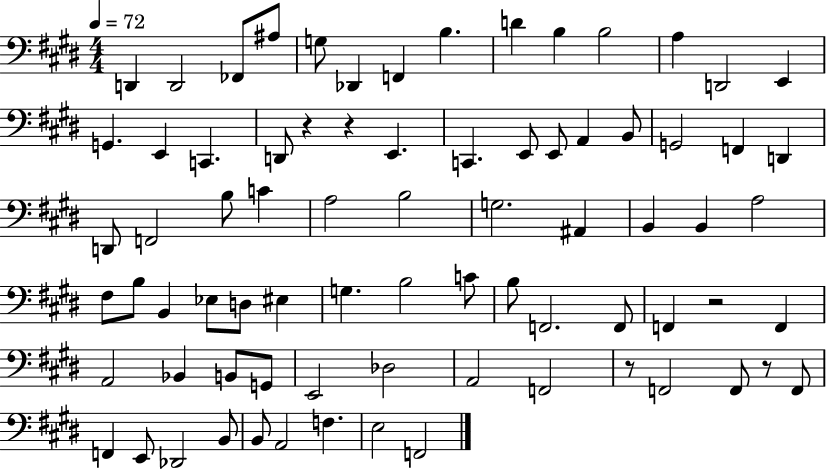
{
  \clef bass
  \numericTimeSignature
  \time 4/4
  \key e \major
  \tempo 4 = 72
  d,4 d,2 fes,8 ais8 | g8 des,4 f,4 b4. | d'4 b4 b2 | a4 d,2 e,4 | \break g,4. e,4 c,4. | d,8 r4 r4 e,4. | c,4. e,8 e,8 a,4 b,8 | g,2 f,4 d,4 | \break d,8 f,2 b8 c'4 | a2 b2 | g2. ais,4 | b,4 b,4 a2 | \break fis8 b8 b,4 ees8 d8 eis4 | g4. b2 c'8 | b8 f,2. f,8 | f,4 r2 f,4 | \break a,2 bes,4 b,8 g,8 | e,2 des2 | a,2 f,2 | r8 f,2 f,8 r8 f,8 | \break f,4 e,8 des,2 b,8 | b,8 a,2 f4. | e2 f,2 | \bar "|."
}